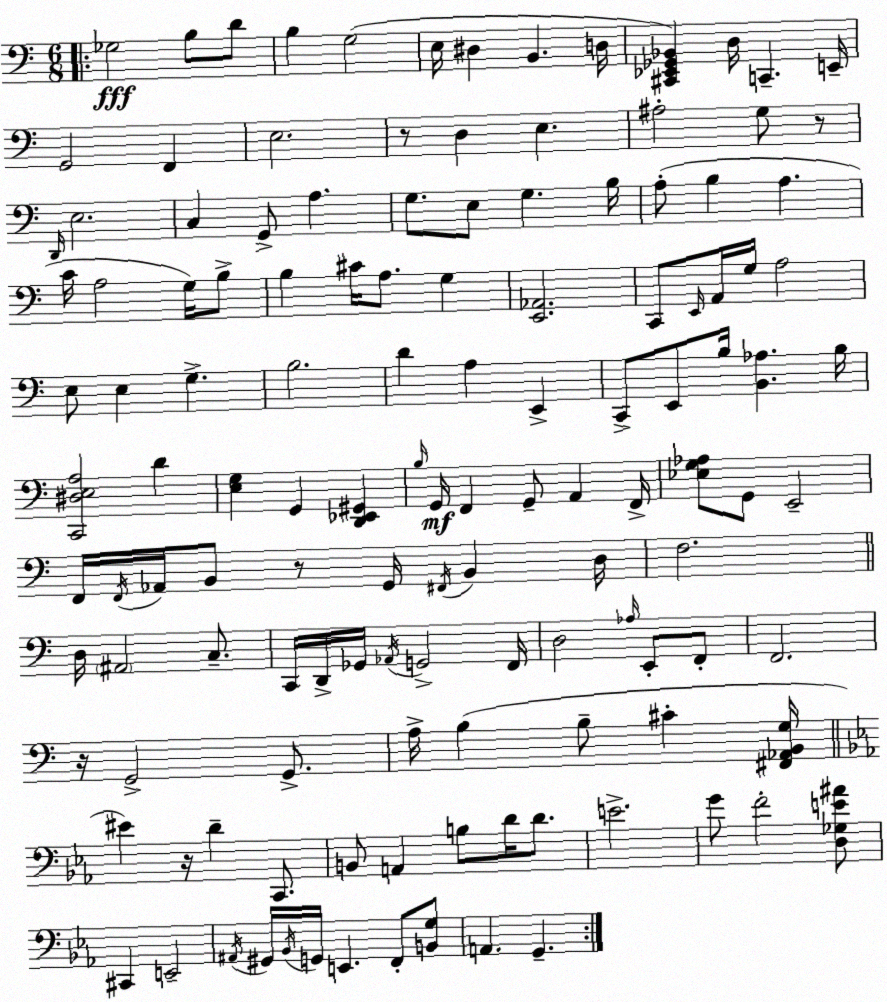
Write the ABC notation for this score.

X:1
T:
M:6/8
L:1/8
K:C clef=bass
|: !fff!_G,4 B, D | B,2 (G,4 | E,/2 ^D,2 B,,3 =D,/2 | [^C,,_E,,_G,,_B,,]2) D,/2 !tenuto!=C,,3 !tenuto!=E,,/2 |
G,,4 F,,2 | E,6 | z D,2 E,3 | .^A,4 G, z |
{D,,/2} E,6 | C,2 !accent!G,, A,3 | G,3/2 E, G,3 B,/2 | (.A, B,2 A,3 |
C/2 A,4 G,/2) !accent!B, | B,2 ^C/2 A,3/2 G,2 | [E,,_A,,]6 | C,, {E,,/2} A,,/2 G,/2 A,4 |
E, E,2 !accent!G,3 | B,6 | D2 A,2 !accent!E,,2 | !accent!C,, E,, B,/2 [B,,_A,]3 B,/2 |
[C,,^D,E,A,]4 =D2 | [E,G,]2 G,,2 [D,,_E,,^G,,]2 | {B,/2} !mf!G,,/2 F,,2 !tenuto!G,, A,,2 !accent!F,,/2 | [_E,G,_A,] G,, !tenuto!=E,,4 |
F,,/2 {/F,,/2} _A,,/2 B,, z G,,/2 {/^F,,/2} B,,2 D,/2 | F,6 ||
K:Am clef=bass
D,/2 ^A,,4 !tenuto!C,3/2 | C,,/2 !accent!D,,/2 _G,,/2 {/_A,,/2} !accent!=G,,4 F,,/2 | D,4 {_A,/2} .E,, .F,, | F,,6 |
z/2 !accent!G,,4 !accent!G,,3/2 | !accent!A,/2 (B,2 !tenuto!B, .^C2 [^F,,_A,,B,,G,]/2 ||
K:Cm clef=bass
^E2) z/2 !tenuto!D2 C,,3/2 | =B,, =A,,2 =B, D/2 D3/2 | !accent!=E6 | G .F4 [D,_G,=E^A] |
^C,,2 !tenuto!=E,,4 | {/^A,,/2} ^G,,/2 {/B,,/2} =G,,/2 =E,,3 .F,, [=B,,=G,] | =A,,3 !tenuto!G,,3 :|